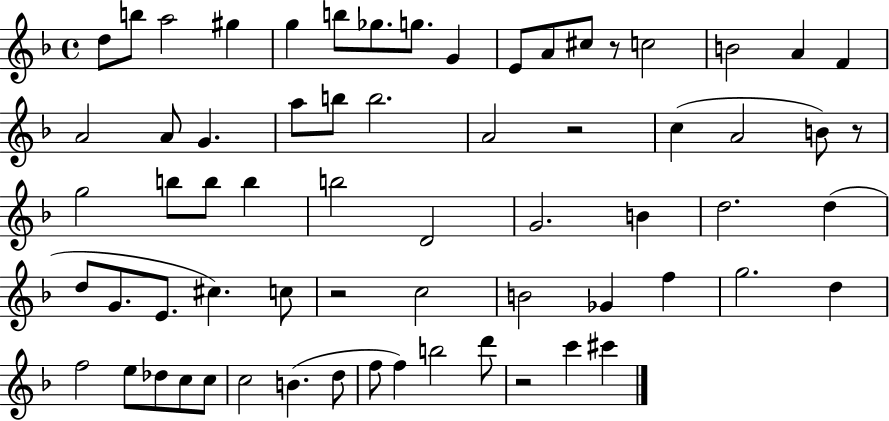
D5/e B5/e A5/h G#5/q G5/q B5/e Gb5/e. G5/e. G4/q E4/e A4/e C#5/e R/e C5/h B4/h A4/q F4/q A4/h A4/e G4/q. A5/e B5/e B5/h. A4/h R/h C5/q A4/h B4/e R/e G5/h B5/e B5/e B5/q B5/h D4/h G4/h. B4/q D5/h. D5/q D5/e G4/e. E4/e. C#5/q. C5/e R/h C5/h B4/h Gb4/q F5/q G5/h. D5/q F5/h E5/e Db5/e C5/e C5/e C5/h B4/q. D5/e F5/e F5/q B5/h D6/e R/h C6/q C#6/q